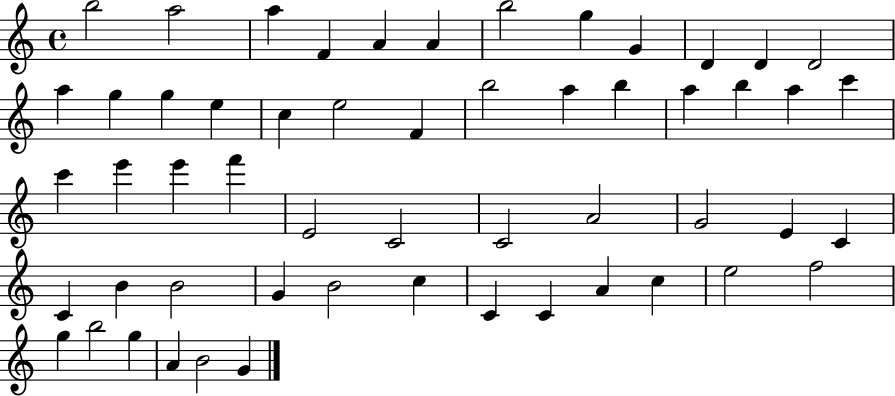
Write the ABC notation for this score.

X:1
T:
M:C
L:1/8
K:C
b4 a4 | a2 F2 A2 A2 | b4 g2 G2 | D2 D2 D4 |
a2 g2 g2 e2 | c2 e4 F2 | b4 a2 b2 | a2 b2 a2 c'2 |
c'2 e'2 e'2 f'2 | E4 C4 | C4 A4 | G4 E2 C2 |
C2 B2 B4 | G2 B4 c2 | C2 C2 A2 c2 | e4 f4 |
g2 b4 g2 | A2 B4 G2 |]